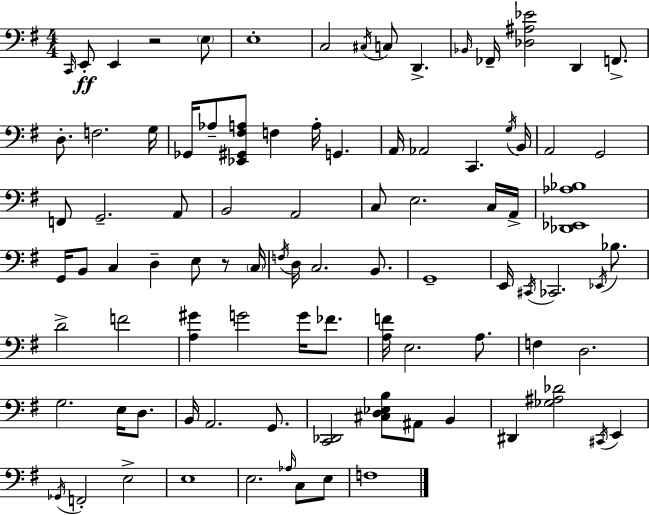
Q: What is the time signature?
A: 4/4